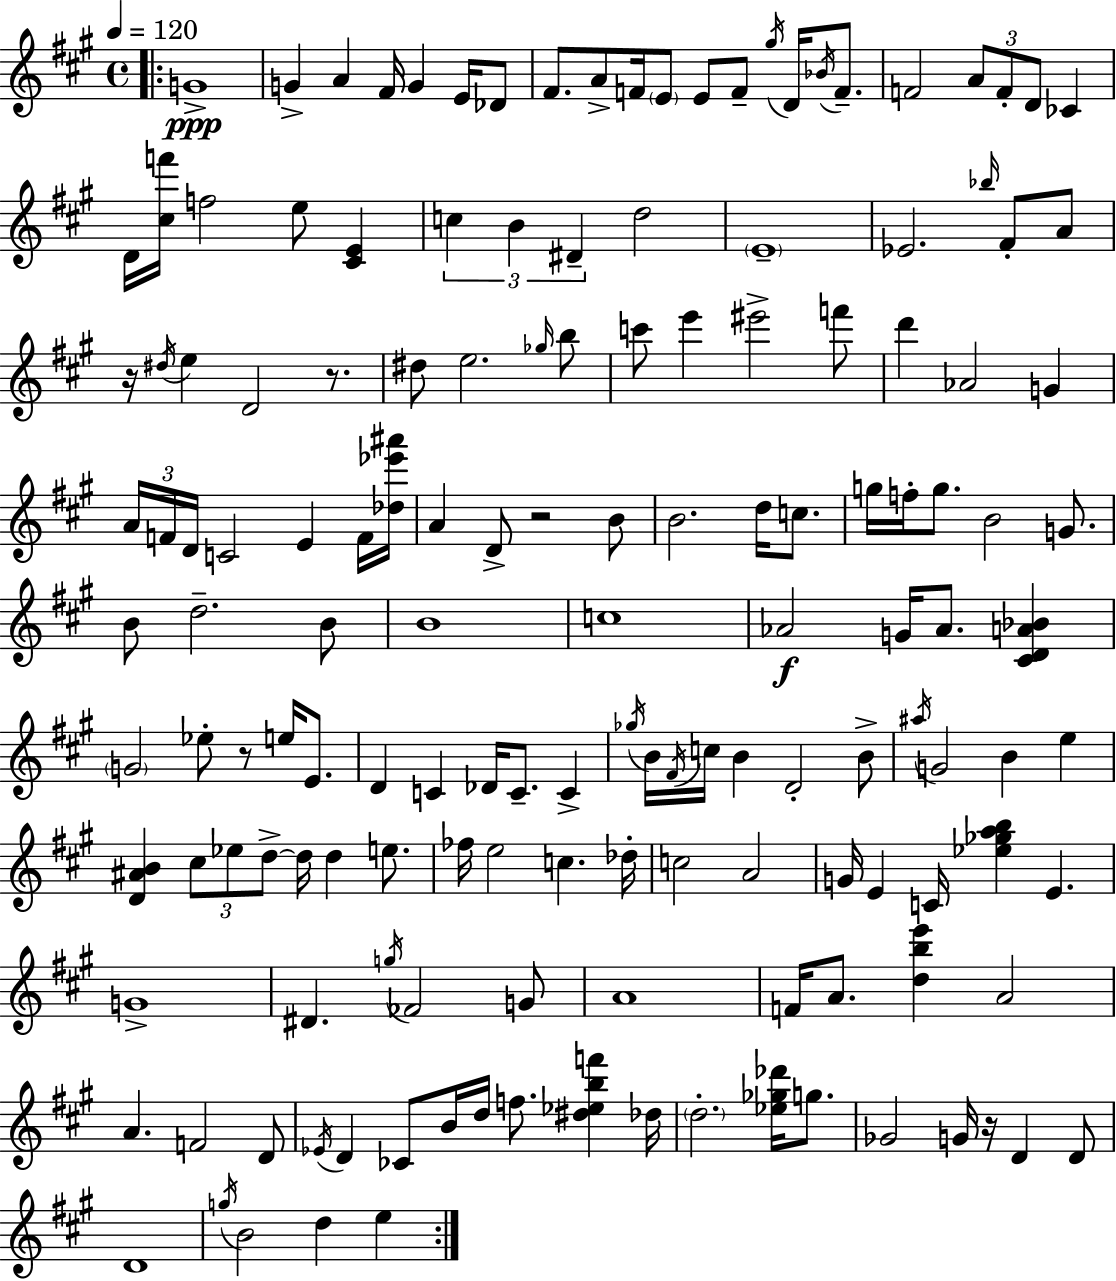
G4/w G4/q A4/q F#4/s G4/q E4/s Db4/e F#4/e. A4/e F4/s E4/e E4/e F4/e {G#5/s} D4/s {Bb4/s} F4/e. F4/h 3(A4/e F4/e D4/e) Cb4/q D4/s [C#5,F6]/s F5/h E5/e [C#4,E4]/q 3(C5/q B4/q D#4/q) D5/h E4/w Eb4/h. {Bb5/s} F#4/e A4/e R/s {D#5/s} E5/q D4/h R/e. D#5/e E5/h. {Gb5/s} B5/e C6/e E6/q E#6/h F6/e D6/q Ab4/h G4/q 3(A4/s F4/s D4/s) C4/h E4/q F4/s [Db5,Eb6,A#6]/s A4/q D4/e R/h B4/e B4/h. D5/s C5/e. G5/s F5/s G5/e. B4/h G4/e. B4/e D5/h. B4/e B4/w C5/w Ab4/h G4/s Ab4/e. [C#4,D4,A4,Bb4]/q G4/h Eb5/e R/e E5/s E4/e. D4/q C4/q Db4/s C4/e. C4/q {Gb5/s} B4/s {F#4/s} C5/s B4/q D4/h B4/e {A#5/s} G4/h B4/q E5/q [D4,A#4,B4]/q 3(C#5/e Eb5/e D5/e) D5/s D5/q E5/e. Fb5/s E5/h C5/q. Db5/s C5/h A4/h G4/s E4/q C4/s [Eb5,Gb5,A5,B5]/q E4/q. G4/w D#4/q. {G5/s} Fb4/h G4/e A4/w F4/s A4/e. [D5,B5,E6]/q A4/h A4/q. F4/h D4/e {Eb4/s} D4/q Cb4/e B4/s D5/s F5/e. [D#5,Eb5,B5,F6]/q Db5/s D5/h. [Eb5,Gb5,Db6]/s G5/e. Gb4/h G4/s R/s D4/q D4/e D4/w {G5/s} B4/h D5/q E5/q